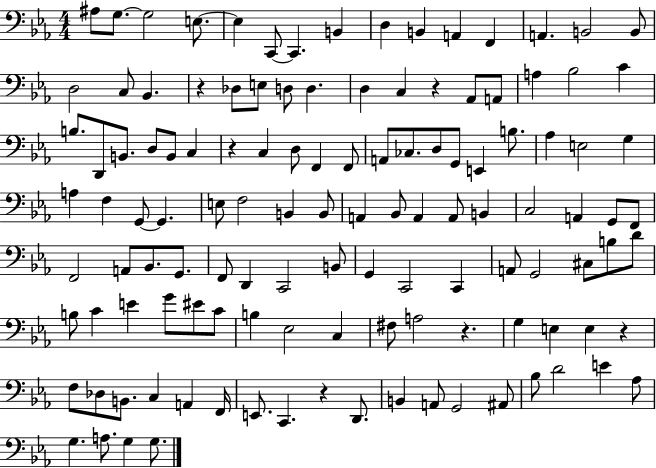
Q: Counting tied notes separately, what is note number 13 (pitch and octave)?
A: A2